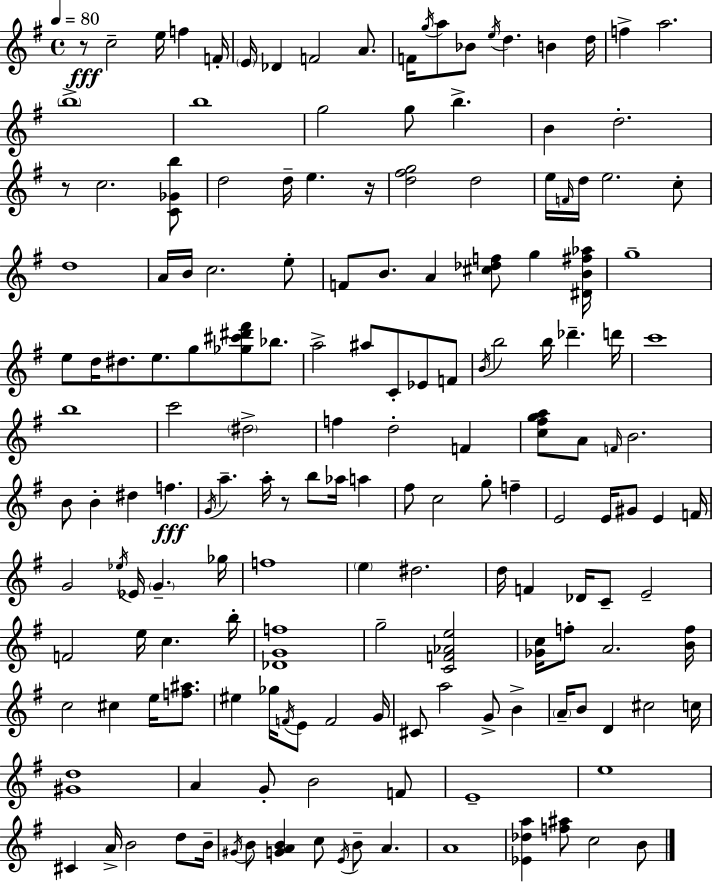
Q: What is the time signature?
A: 4/4